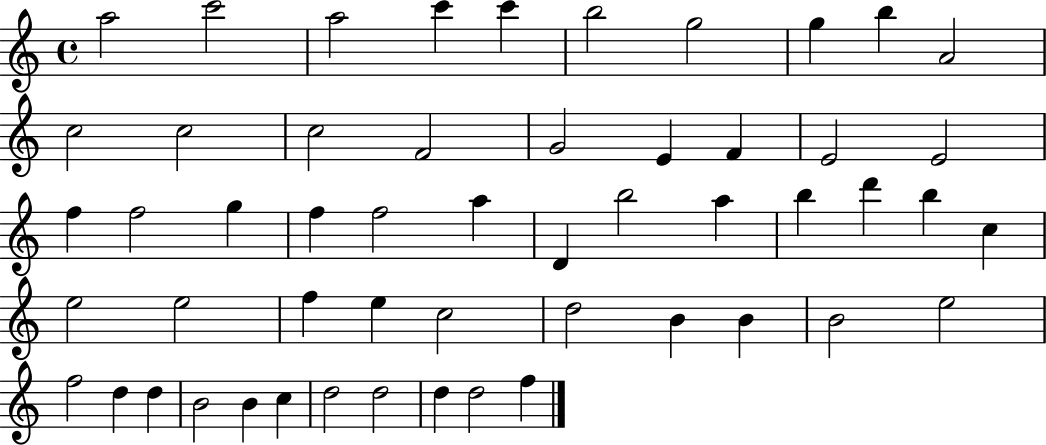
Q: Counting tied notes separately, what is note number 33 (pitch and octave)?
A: E5